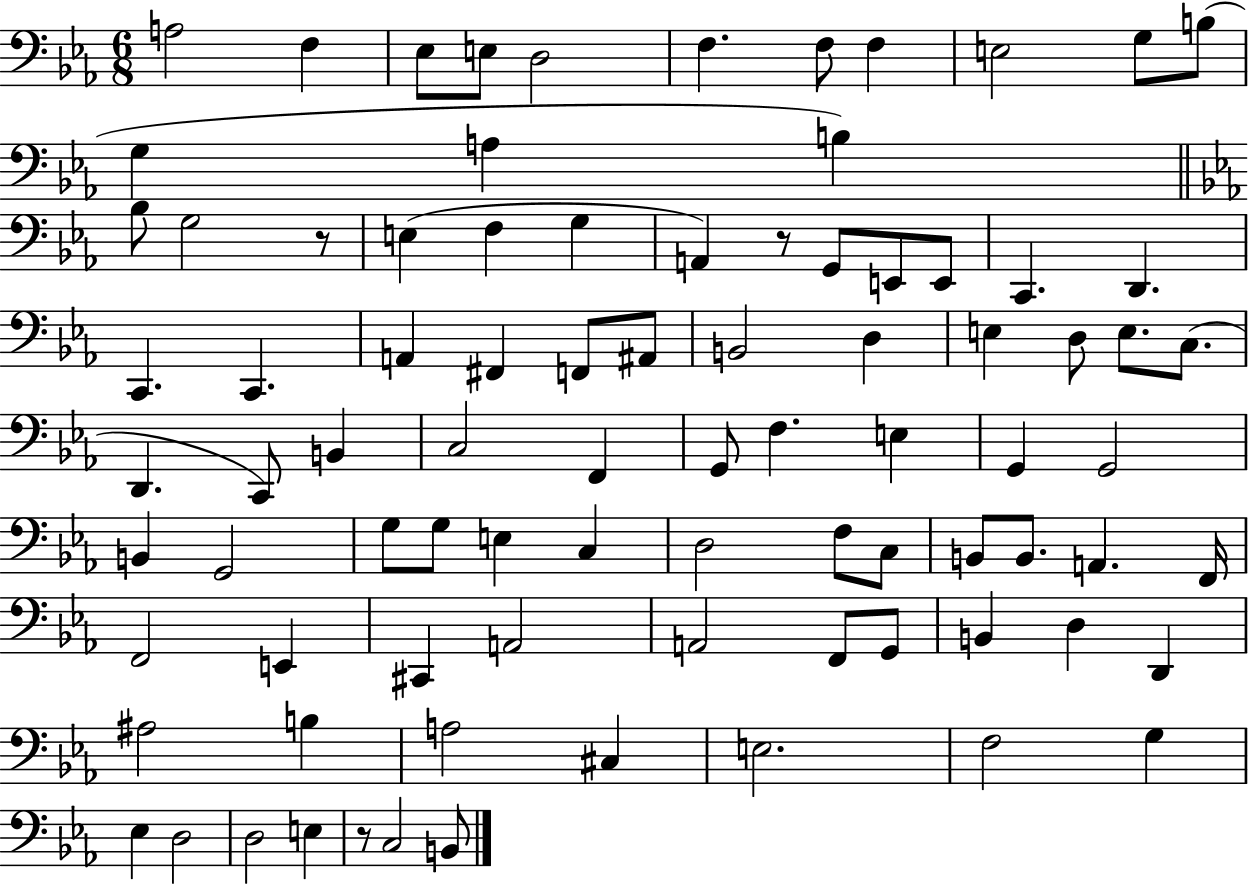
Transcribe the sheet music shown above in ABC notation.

X:1
T:
M:6/8
L:1/8
K:Eb clef=bass
=A,4 F,2 | E, =E, D,4 | F,3 F, F,2 | =E,4 G, (=B, |
G,2 =A,2 =B,2) ||
K:Eb clef=bass
B, G,4 z | (=E,2 F,2 G,2 | =A,,2) z G,, =E,, =E,, | C,,3 D,,3 |
C,,3 C,,3 | =A,,2 ^F,,2 =F,, ^A,, | =B,,4 D,2 | =E,2 D, =E,3/2 (C,3/2 |
D,,3 C,,) =B,,2 | C,4 F,,2 | G,, F,3 =E,2 | G,,2 G,,4 |
=B,,2 G,,4 | G, G, =E,2 C,2 | D,4 F, C, | =B,, =B,,3/2 =A,,3 F,,/2 |
F,,4 =E,,2 | ^C,,2 =A,,4 | =A,,4 F,, G,, | =B,,2 D,2 D,,2 |
^A,4 =B,2 | =A,4 ^C,2 | =E,6 | F,4 G,2 |
E,2 D,4 | D,4 =E,2 | z C,4 =B,, |]